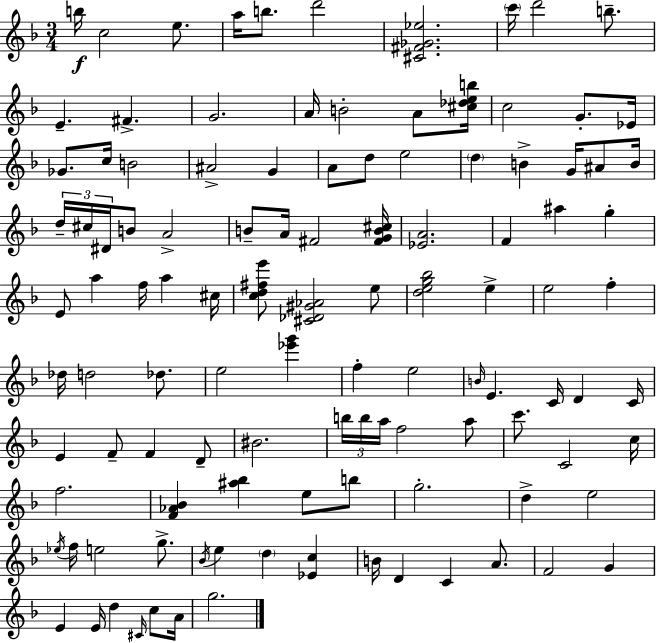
{
  \clef treble
  \numericTimeSignature
  \time 3/4
  \key d \minor
  b''16\f c''2 e''8. | a''16 b''8. d'''2 | <cis' fis' ges' ees''>2. | \parenthesize c'''16 d'''2 b''8.-- | \break e'4.-- fis'4.-> | g'2. | a'16 b'2-. a'8 <cis'' des'' e'' b''>16 | c''2 g'8.-. ees'16 | \break ges'8. c''16 b'2 | ais'2-> g'4 | a'8 d''8 e''2 | \parenthesize d''4 b'4-> g'16 ais'8 b'16 | \break \tuplet 3/2 { d''16-- cis''16 dis'16 } b'8 a'2-> | b'8-- a'16 fis'2 <fis' g' b' cis''>16 | <ees' a'>2. | f'4 ais''4 g''4-. | \break e'8 a''4 f''16 a''4 cis''16 | <c'' d'' fis'' e'''>8 <cis' des' gis' aes'>2 e''8 | <d'' e'' g'' bes''>2 e''4-> | e''2 f''4-. | \break des''16 d''2 des''8. | e''2 <ees''' g'''>4 | f''4-. e''2 | \grace { b'16 } e'4. c'16 d'4 c'16 | \break e'4 f'8-- f'4 d'8-- | bis'2. | \tuplet 3/2 { b''16 b''16 a''16 } f''2 a''8 | c'''8. c'2 c''16 | \break f''2. | <f' aes' bes'>4 <ais'' bes''>4 e''8 b''8 | g''2.-. | d''4-> e''2 | \break \acciaccatura { ees''16 } f''16 e''2 g''8.-> | \acciaccatura { bes'16 } e''4 \parenthesize d''4 <ees' c''>4 | b'16 d'4 c'4 a'8. | f'2 g'4 | \break e'4 e'16 d''4 \grace { cis'16 } c''8 a'16 | g''2. | \bar "|."
}